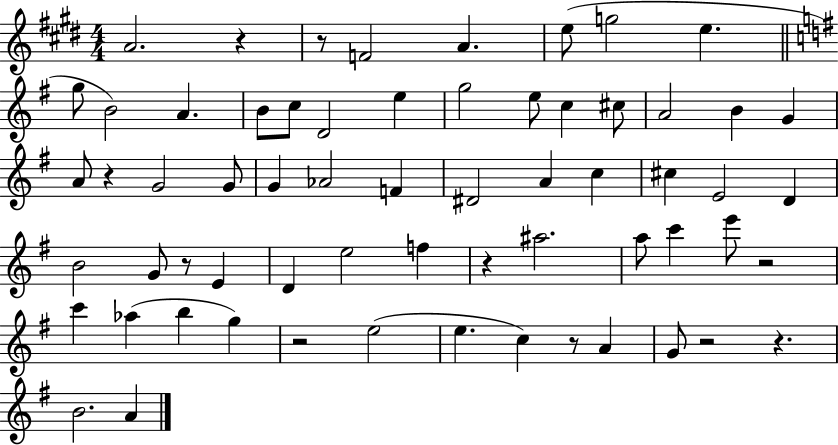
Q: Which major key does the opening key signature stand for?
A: E major